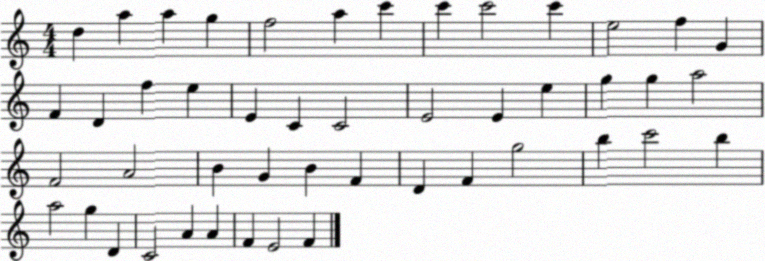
X:1
T:
M:4/4
L:1/8
K:C
d2 a2 a2 g2 | f4 a2 c'2 | c'2 c'4 c'2 | e4 f2 G2 |
F2 D2 f2 e2 | E2 C2 C4 | E4 E2 e2 | g2 g2 a4 |
F4 A4 | B2 G2 B2 F2 | D2 F2 g4 | b2 c'4 b2 |
a4 g2 D2 | C4 A2 A2 | F2 E4 F2 |]